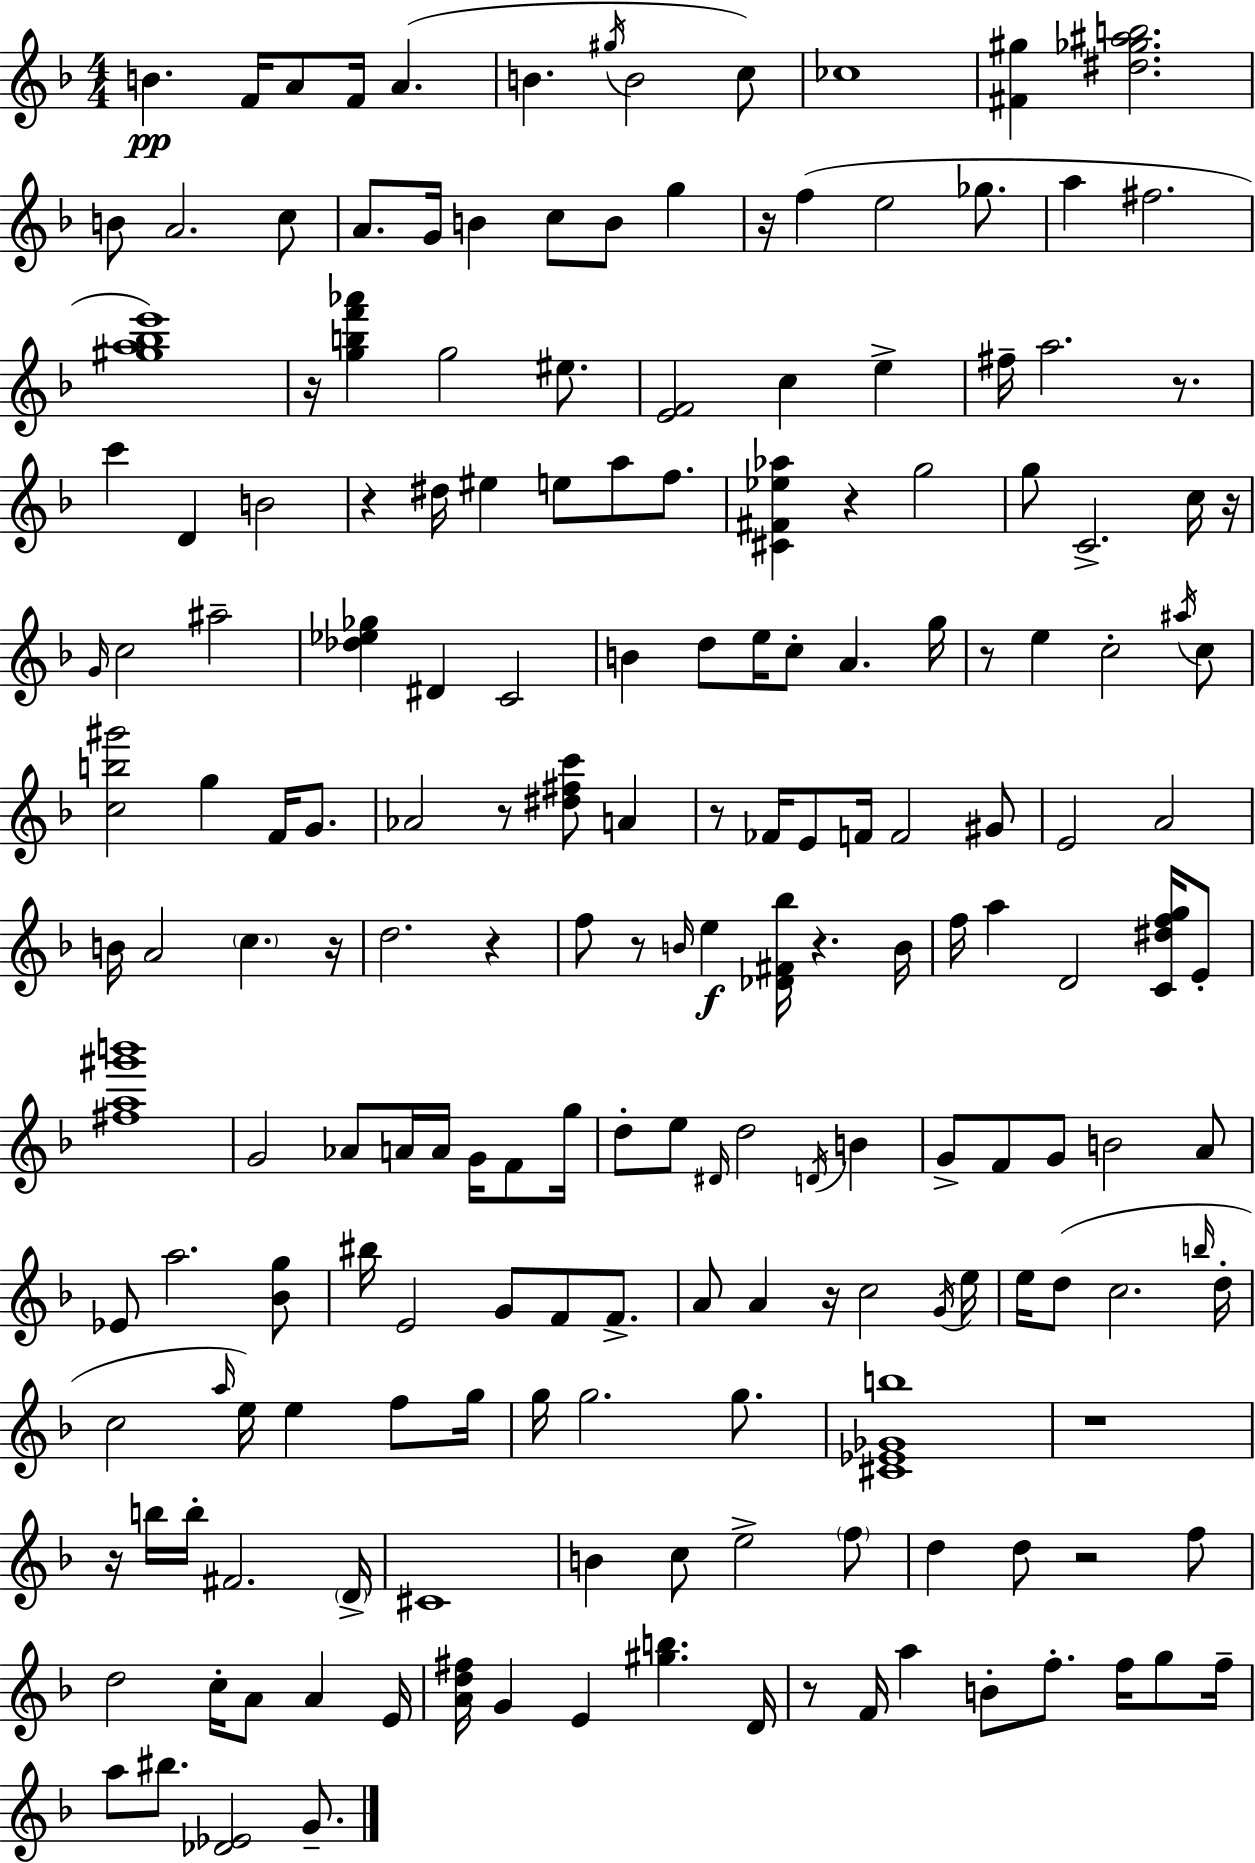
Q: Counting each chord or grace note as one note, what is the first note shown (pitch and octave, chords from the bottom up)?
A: B4